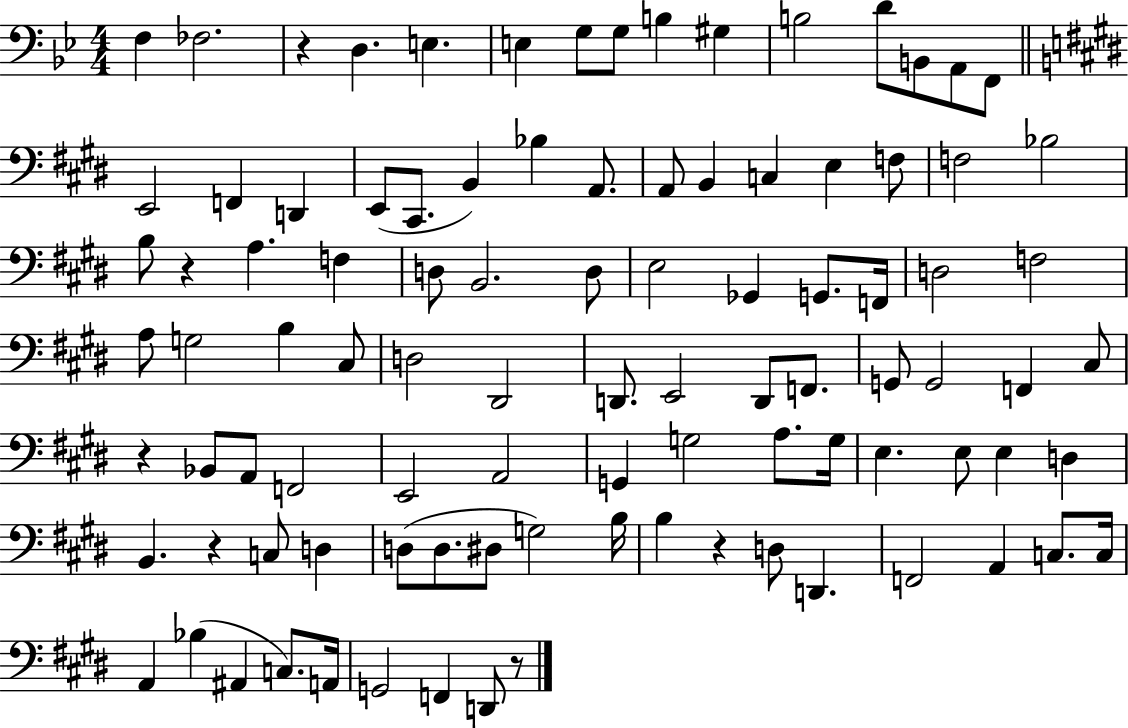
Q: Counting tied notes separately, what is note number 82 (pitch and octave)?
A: C3